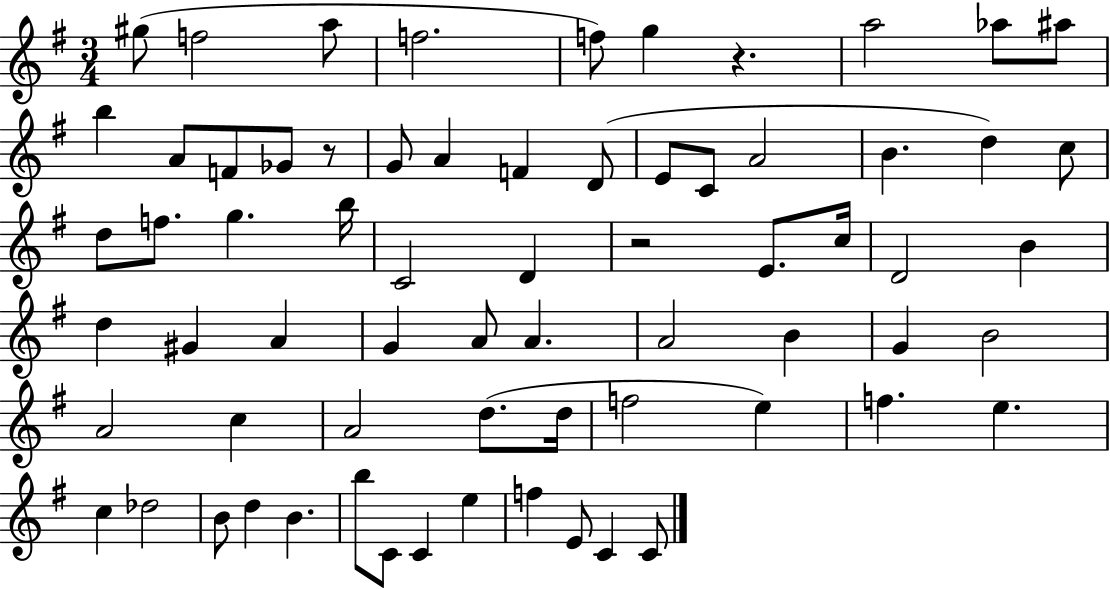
G#5/e F5/h A5/e F5/h. F5/e G5/q R/q. A5/h Ab5/e A#5/e B5/q A4/e F4/e Gb4/e R/e G4/e A4/q F4/q D4/e E4/e C4/e A4/h B4/q. D5/q C5/e D5/e F5/e. G5/q. B5/s C4/h D4/q R/h E4/e. C5/s D4/h B4/q D5/q G#4/q A4/q G4/q A4/e A4/q. A4/h B4/q G4/q B4/h A4/h C5/q A4/h D5/e. D5/s F5/h E5/q F5/q. E5/q. C5/q Db5/h B4/e D5/q B4/q. B5/e C4/e C4/q E5/q F5/q E4/e C4/q C4/e